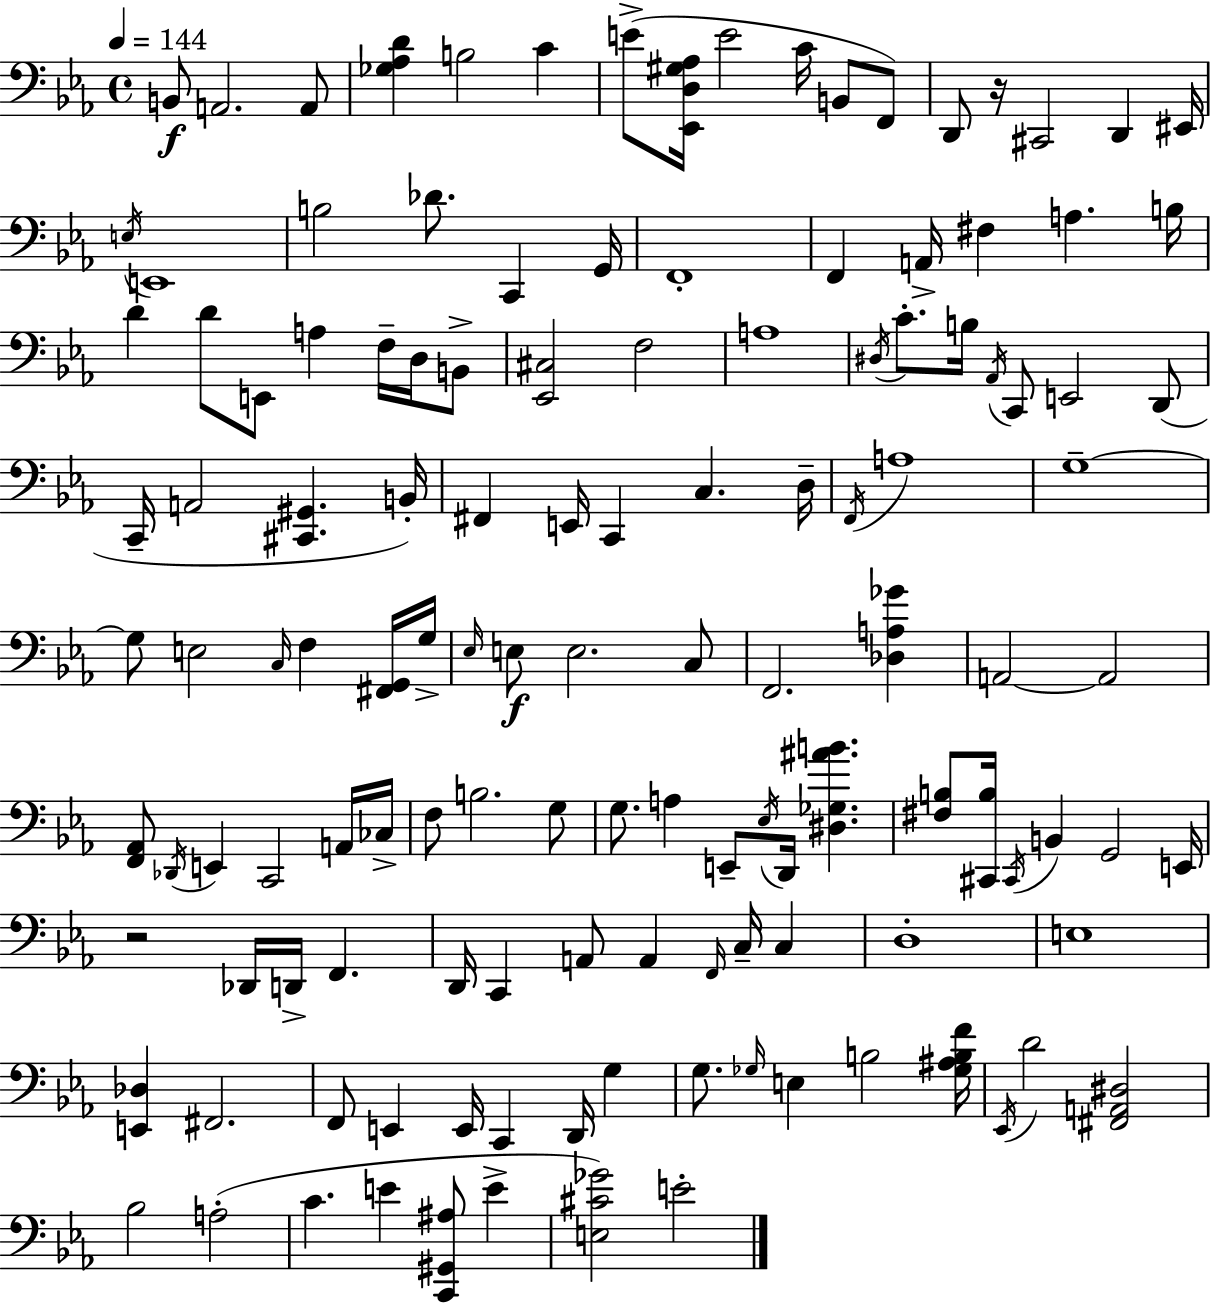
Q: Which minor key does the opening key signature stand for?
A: C minor